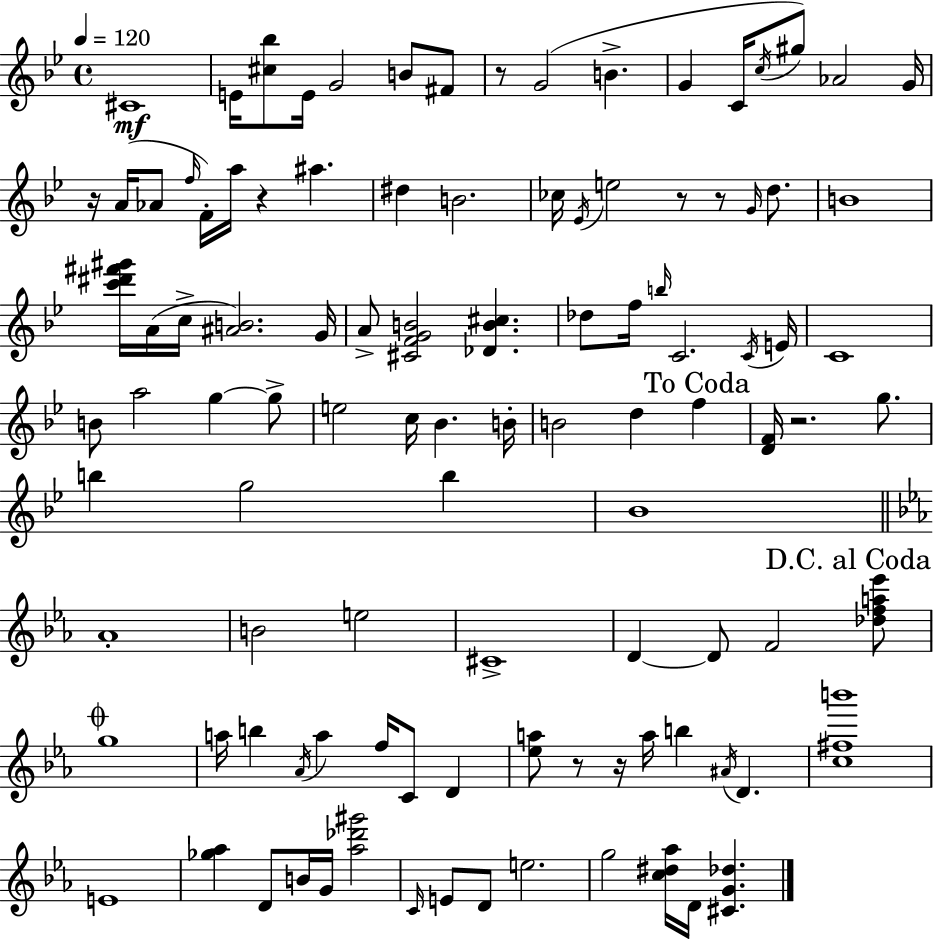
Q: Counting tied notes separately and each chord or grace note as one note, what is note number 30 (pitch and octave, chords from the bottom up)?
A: [C6,D#6,F#6,G#6]